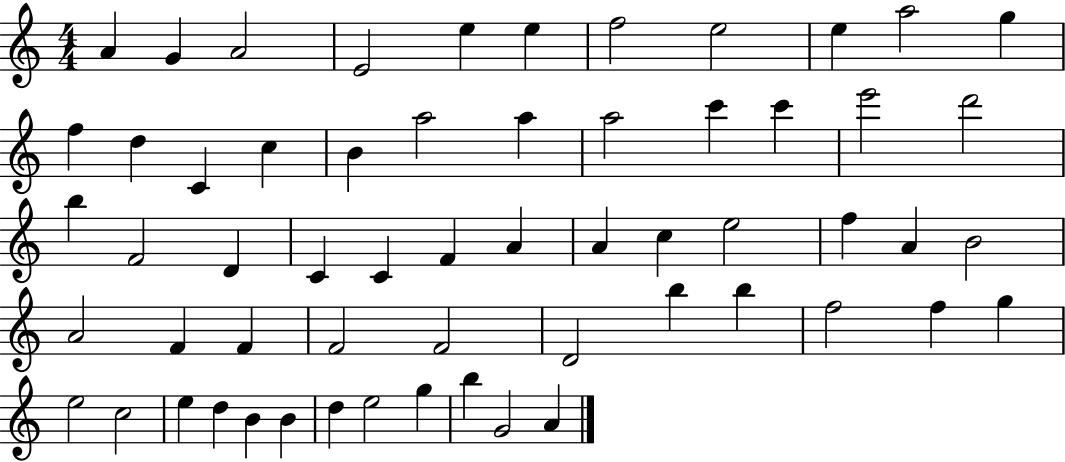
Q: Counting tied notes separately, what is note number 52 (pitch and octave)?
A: B4